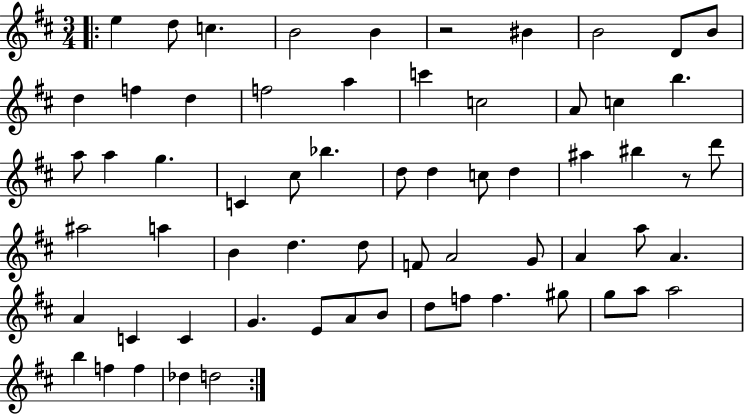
X:1
T:
M:3/4
L:1/8
K:D
|: e2 d =c3 | B4 B2 | z4 ^B2 | B4 D B |
d2 =f2 d2 | =f4 a2 | =c'2 =c4 | A =c2 b3 |
a a2 g3 | =C2 ^c _b3 | d d2 =c d2 | ^a2 ^b2 z d' |
^a4 =a2 | B2 d3 d | =F A4 G | A2 a A3 |
A2 =C2 =C2 | G3 E A B | d =f =f3 ^g | g a a4 |
b2 =f2 =f2 | _d2 =d4 :|